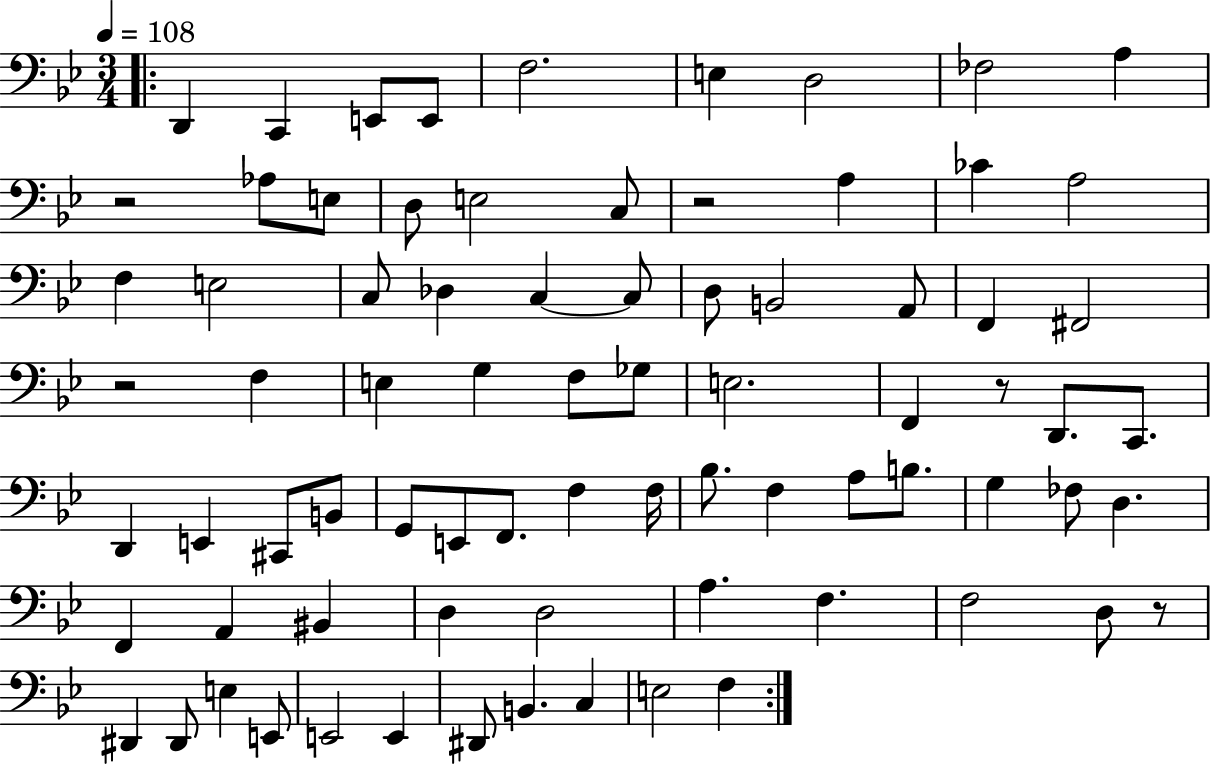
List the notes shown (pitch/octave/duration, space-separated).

D2/q C2/q E2/e E2/e F3/h. E3/q D3/h Fb3/h A3/q R/h Ab3/e E3/e D3/e E3/h C3/e R/h A3/q Cb4/q A3/h F3/q E3/h C3/e Db3/q C3/q C3/e D3/e B2/h A2/e F2/q F#2/h R/h F3/q E3/q G3/q F3/e Gb3/e E3/h. F2/q R/e D2/e. C2/e. D2/q E2/q C#2/e B2/e G2/e E2/e F2/e. F3/q F3/s Bb3/e. F3/q A3/e B3/e. G3/q Fb3/e D3/q. F2/q A2/q B#2/q D3/q D3/h A3/q. F3/q. F3/h D3/e R/e D#2/q D#2/e E3/q E2/e E2/h E2/q D#2/e B2/q. C3/q E3/h F3/q